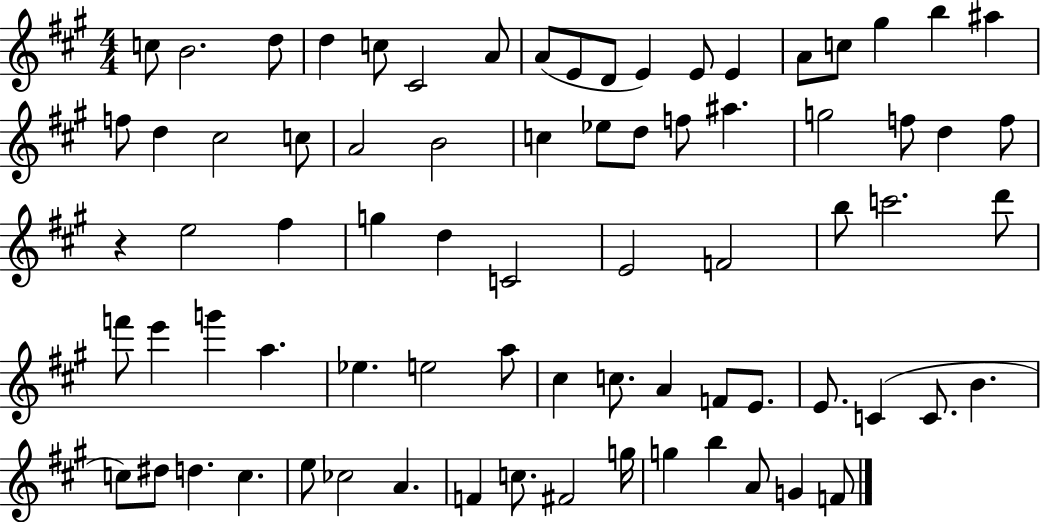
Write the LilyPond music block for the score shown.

{
  \clef treble
  \numericTimeSignature
  \time 4/4
  \key a \major
  c''8 b'2. d''8 | d''4 c''8 cis'2 a'8 | a'8( e'8 d'8 e'4) e'8 e'4 | a'8 c''8 gis''4 b''4 ais''4 | \break f''8 d''4 cis''2 c''8 | a'2 b'2 | c''4 ees''8 d''8 f''8 ais''4. | g''2 f''8 d''4 f''8 | \break r4 e''2 fis''4 | g''4 d''4 c'2 | e'2 f'2 | b''8 c'''2. d'''8 | \break f'''8 e'''4 g'''4 a''4. | ees''4. e''2 a''8 | cis''4 c''8. a'4 f'8 e'8. | e'8. c'4( c'8. b'4. | \break c''8) dis''8 d''4. c''4. | e''8 ces''2 a'4. | f'4 c''8. fis'2 g''16 | g''4 b''4 a'8 g'4 f'8 | \break \bar "|."
}